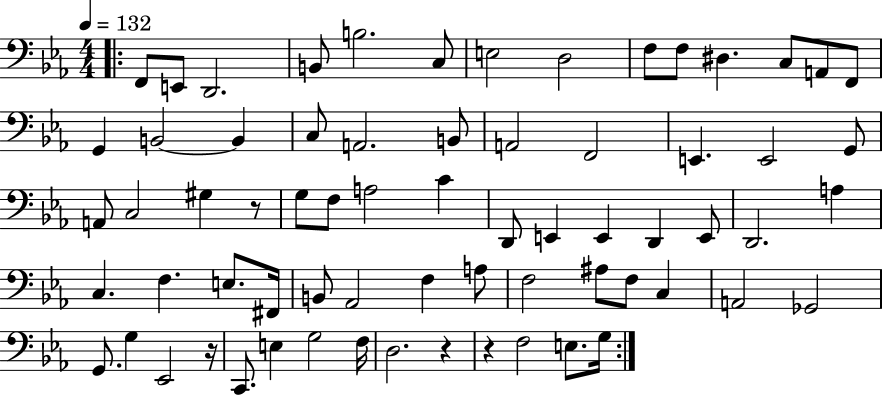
{
  \clef bass
  \numericTimeSignature
  \time 4/4
  \key ees \major
  \tempo 4 = 132
  \repeat volta 2 { \bar ".|:" f,8 e,8 d,2. | b,8 b2. c8 | e2 d2 | f8 f8 dis4. c8 a,8 f,8 | \break g,4 b,2~ b,4 | c8 a,2. b,8 | a,2 f,2 | e,4. e,2 g,8 | \break a,8 c2 gis4 r8 | g8 f8 a2 c'4 | d,8 e,4 e,4 d,4 e,8 | d,2. a4 | \break c4. f4. e8. fis,16 | b,8 aes,2 f4 a8 | f2 ais8 f8 c4 | a,2 ges,2 | \break g,8. g4 ees,2 r16 | c,8. e4 g2 f16 | d2. r4 | r4 f2 e8. g16 | \break }
}